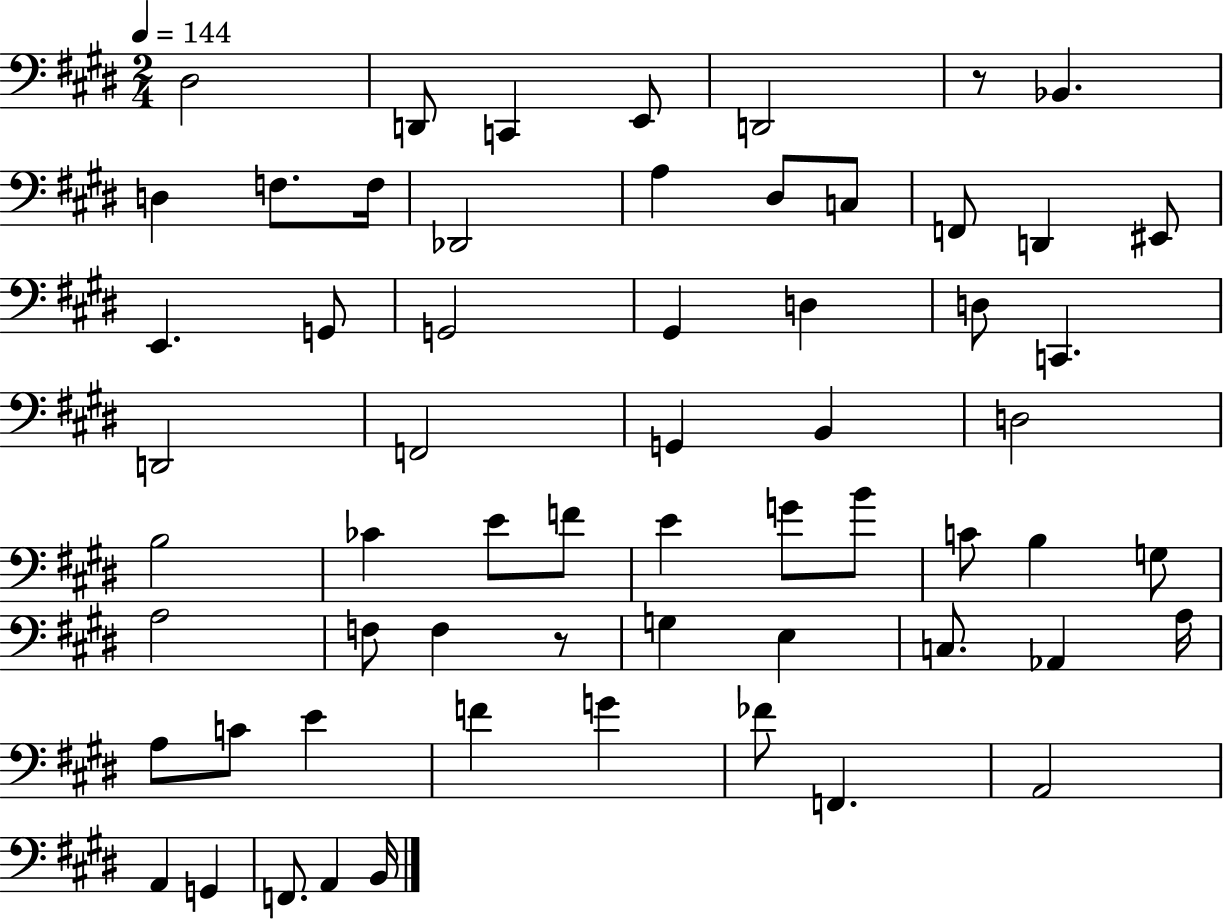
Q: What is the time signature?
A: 2/4